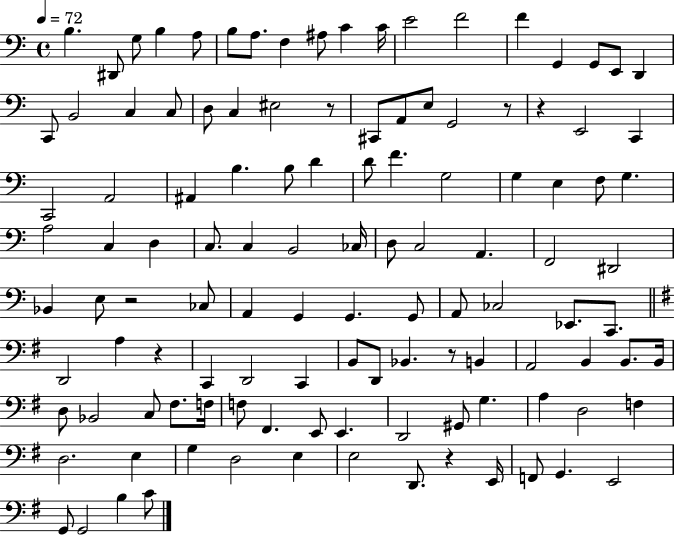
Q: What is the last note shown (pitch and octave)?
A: C4